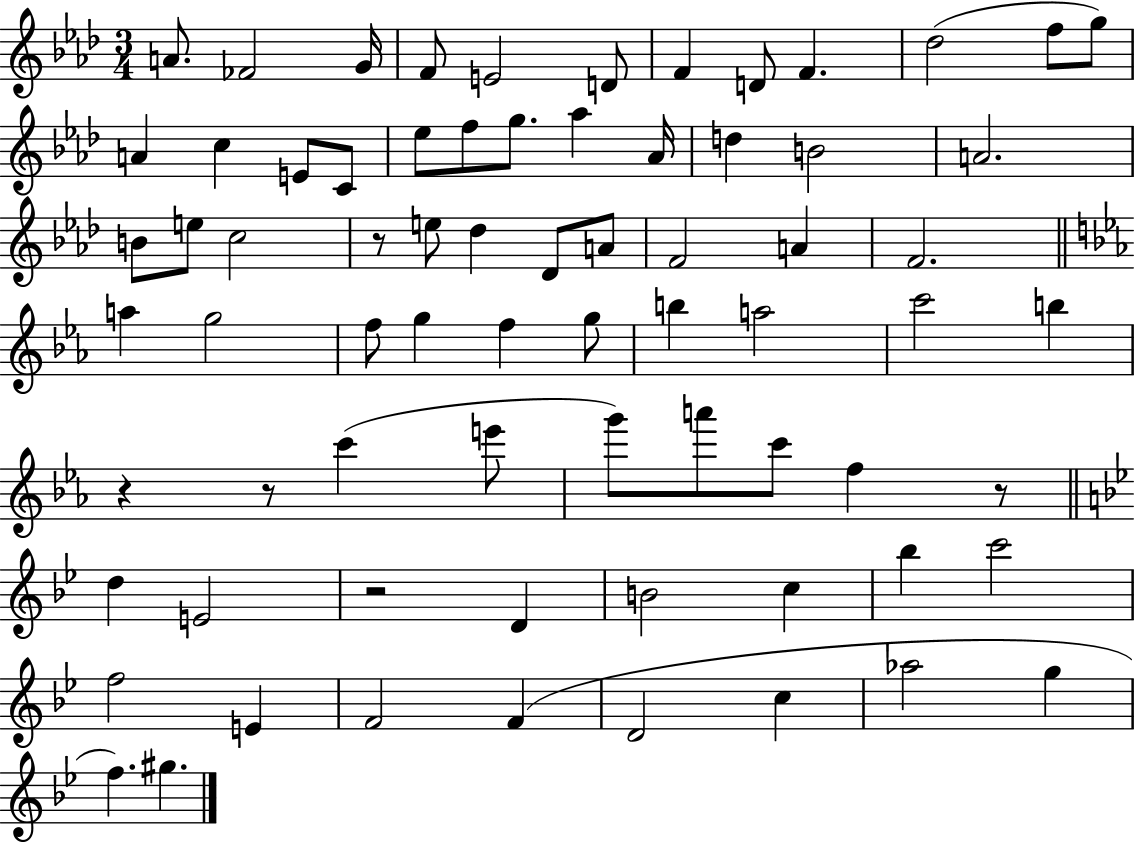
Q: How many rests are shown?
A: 5